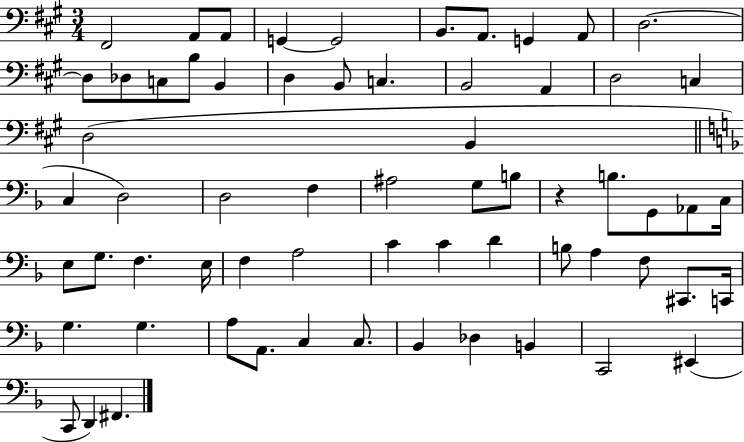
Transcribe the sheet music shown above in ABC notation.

X:1
T:
M:3/4
L:1/8
K:A clef=bass
F,,4 A,, A,, | =G,,2- =G,,4 | B,,3/2 A,,3/2 =G,,2 A,, | D,6- |
D, _D, =C, B, B,,2 | D,2 B,, =C,3 | B,,4 A,,2 | D,4 =C,2 |
(D,4 B,,2 ||
K:F clef=bass
C,2 D,4) | D,4 F,2 | ^A,4 G, =B, | z2 =B,3/2 G,, _A,, C,/2 |
E, G,3/2 F,3 E,/2 | F,2 A,4 | C2 C2 D2 | =B, A,2 F, ^C,,3/2 =C,,/2 |
G,3 G,3 | A, A,,3/2 C,2 C,3/2 | B,,2 _D,2 =B,,2 | C,,4 (^E,,2 |
C,, D,,2) ^F,,3 |]